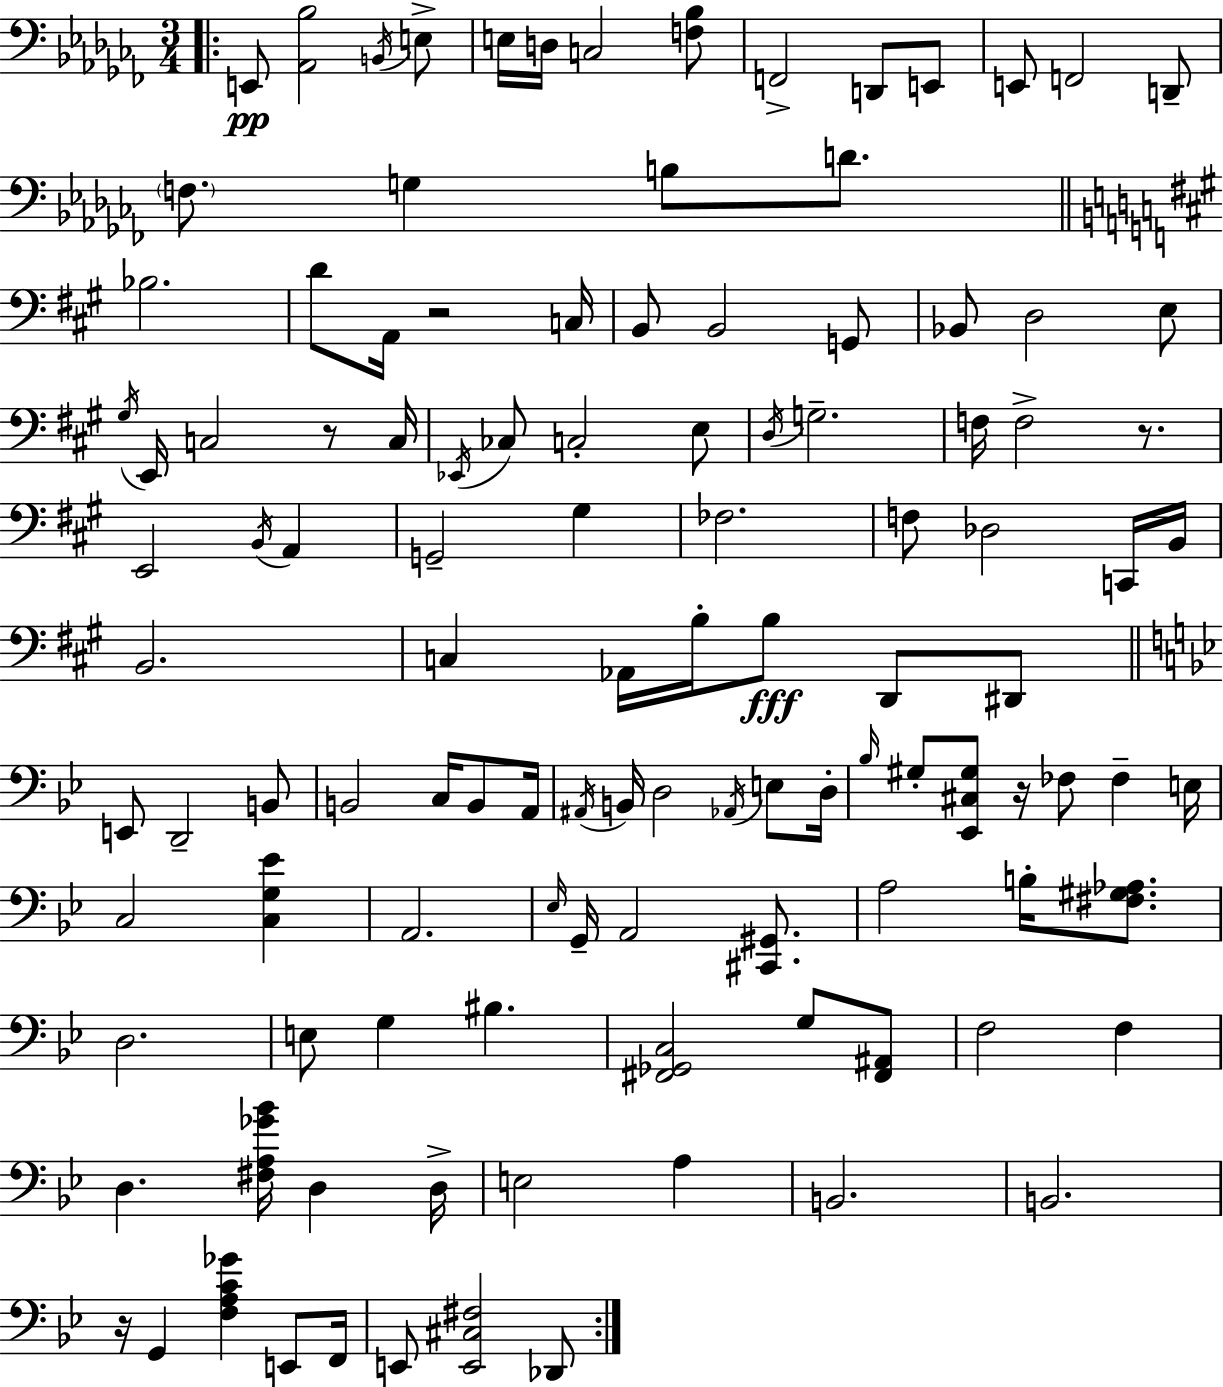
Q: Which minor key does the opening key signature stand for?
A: Ab minor